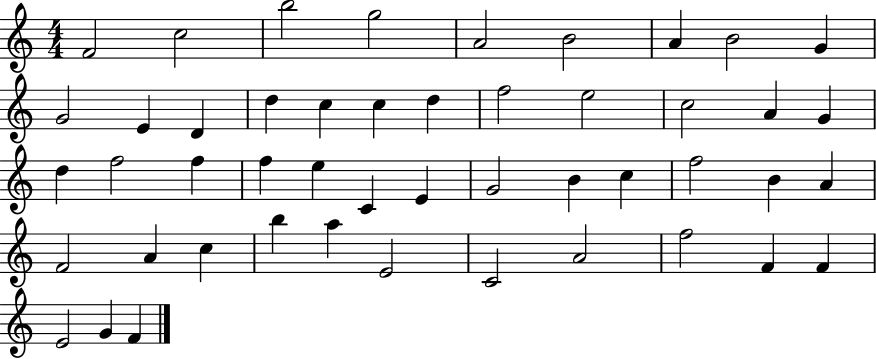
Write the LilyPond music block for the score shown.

{
  \clef treble
  \numericTimeSignature
  \time 4/4
  \key c \major
  f'2 c''2 | b''2 g''2 | a'2 b'2 | a'4 b'2 g'4 | \break g'2 e'4 d'4 | d''4 c''4 c''4 d''4 | f''2 e''2 | c''2 a'4 g'4 | \break d''4 f''2 f''4 | f''4 e''4 c'4 e'4 | g'2 b'4 c''4 | f''2 b'4 a'4 | \break f'2 a'4 c''4 | b''4 a''4 e'2 | c'2 a'2 | f''2 f'4 f'4 | \break e'2 g'4 f'4 | \bar "|."
}